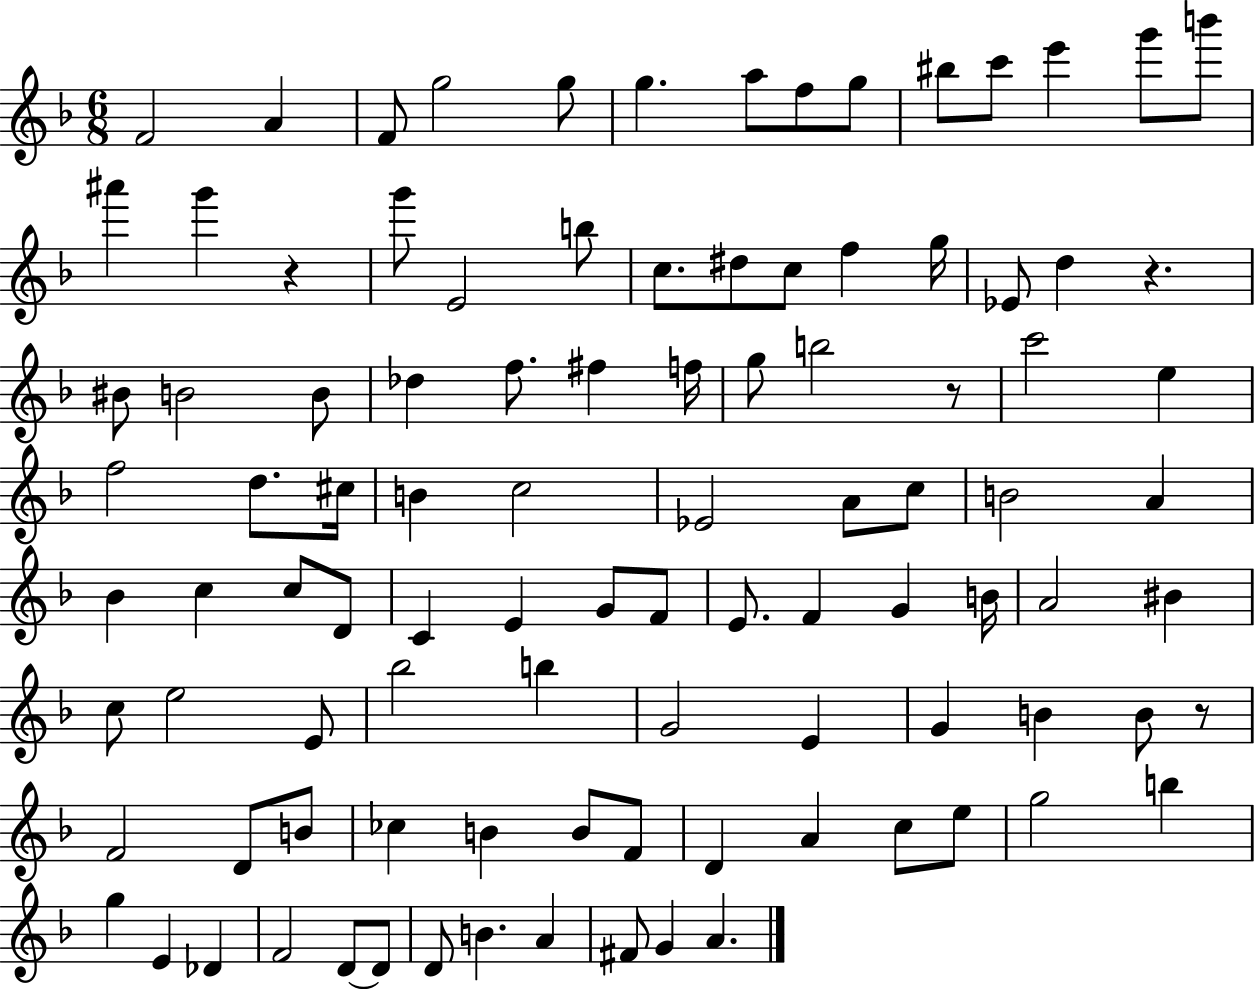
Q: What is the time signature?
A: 6/8